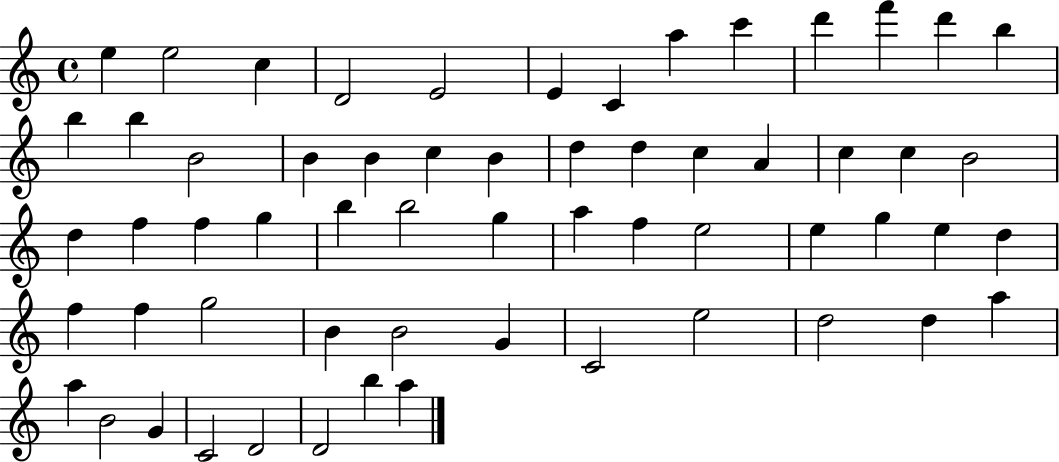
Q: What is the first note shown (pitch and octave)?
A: E5